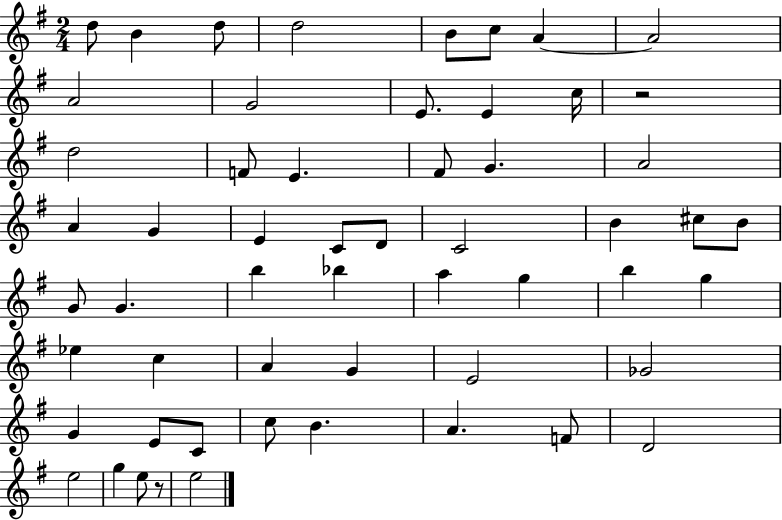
{
  \clef treble
  \numericTimeSignature
  \time 2/4
  \key g \major
  d''8 b'4 d''8 | d''2 | b'8 c''8 a'4~ | a'2 | \break a'2 | g'2 | e'8. e'4 c''16 | r2 | \break d''2 | f'8 e'4. | fis'8 g'4. | a'2 | \break a'4 g'4 | e'4 c'8 d'8 | c'2 | b'4 cis''8 b'8 | \break g'8 g'4. | b''4 bes''4 | a''4 g''4 | b''4 g''4 | \break ees''4 c''4 | a'4 g'4 | e'2 | ges'2 | \break g'4 e'8 c'8 | c''8 b'4. | a'4. f'8 | d'2 | \break e''2 | g''4 e''8 r8 | e''2 | \bar "|."
}